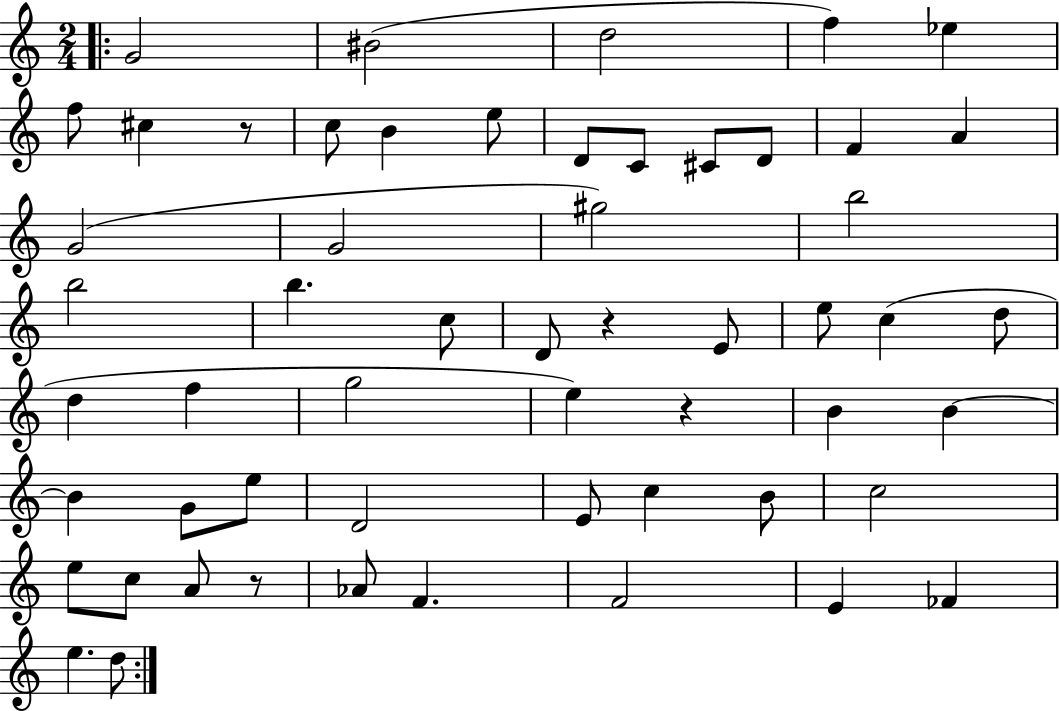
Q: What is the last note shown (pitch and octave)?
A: D5